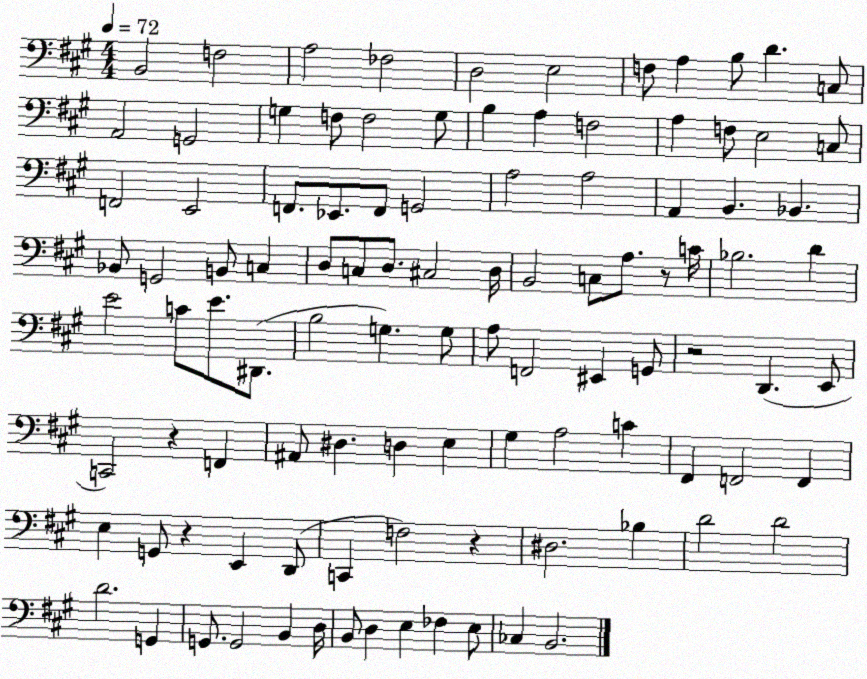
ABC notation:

X:1
T:
M:4/4
L:1/8
Q:1/4=72
K:A clef=bass
B,,4 =F,4 | A,4 _F,4 | D,4 E,4 | =F, A,2 B, D3 =C, |
A,,4 =G,,4 | =G,2 =F, =F,4 =G, | B,2 A,2 =F,4 | A,2 =F, E,4 =C, |
=F,,4 E,,4 | =F,,3/2 _E,,3/2 =F,, =G,,4 | A,4 A,4 | A,,2 B,,3 _B,,3 |
_B,, =G,,4 =B,, =C,2 | D, =C, D,3/2 ^C,4 D,/2 | B,,4 =C, A,3/2 z =C/2 | _B,6 D2 |
E4 =C E3/2 (^D,,3/2 | B,4 =G,3) =G, | A, =F,,4 ^E,,2 =G,, | z4 (D,,3 E,, |
=C,,4) z2 =F,,2 | ^A,, ^D,3 =D,2 E,2 | G,2 A,4 =C2 | F,,2 =F,,4 =F,,2 |
E,2 =G,, z2 E,,2 (D,, | =C,,2 =F,4) z2 | ^D,6 _B,2 | D4 D4 |
D6 =G,,2 | =G,,3/2 =G,,4 B,,2 D,/2 | B,, D,2 E,2 _F,2 E, | _C,2 B,,6 |]